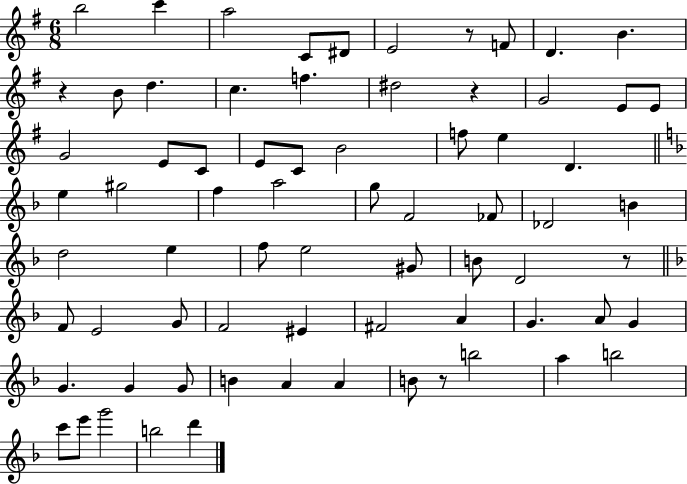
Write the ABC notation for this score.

X:1
T:
M:6/8
L:1/8
K:G
b4 c'2 | a4 C ^D | E4 z =F | D3 B3 |
z2 B d3 | c3 =f3 | ^d4 z2 | G4 E E |
G4 E C | E C B4 | =f e2 D3 ||
K:F
e2 ^g4 | f2 a4 | g F4 _F | _D4 =B2 |
d4 e2 | f e4 ^G | =B D4 z ||
K:F
F E4 G | F4 ^E2 | ^F4 A2 | G3 A G2 |
G3 G2 G | =B2 A2 A2 | =B z =b4 | a2 =b4 |
c' e' g'4 | =b4 d'2 |]